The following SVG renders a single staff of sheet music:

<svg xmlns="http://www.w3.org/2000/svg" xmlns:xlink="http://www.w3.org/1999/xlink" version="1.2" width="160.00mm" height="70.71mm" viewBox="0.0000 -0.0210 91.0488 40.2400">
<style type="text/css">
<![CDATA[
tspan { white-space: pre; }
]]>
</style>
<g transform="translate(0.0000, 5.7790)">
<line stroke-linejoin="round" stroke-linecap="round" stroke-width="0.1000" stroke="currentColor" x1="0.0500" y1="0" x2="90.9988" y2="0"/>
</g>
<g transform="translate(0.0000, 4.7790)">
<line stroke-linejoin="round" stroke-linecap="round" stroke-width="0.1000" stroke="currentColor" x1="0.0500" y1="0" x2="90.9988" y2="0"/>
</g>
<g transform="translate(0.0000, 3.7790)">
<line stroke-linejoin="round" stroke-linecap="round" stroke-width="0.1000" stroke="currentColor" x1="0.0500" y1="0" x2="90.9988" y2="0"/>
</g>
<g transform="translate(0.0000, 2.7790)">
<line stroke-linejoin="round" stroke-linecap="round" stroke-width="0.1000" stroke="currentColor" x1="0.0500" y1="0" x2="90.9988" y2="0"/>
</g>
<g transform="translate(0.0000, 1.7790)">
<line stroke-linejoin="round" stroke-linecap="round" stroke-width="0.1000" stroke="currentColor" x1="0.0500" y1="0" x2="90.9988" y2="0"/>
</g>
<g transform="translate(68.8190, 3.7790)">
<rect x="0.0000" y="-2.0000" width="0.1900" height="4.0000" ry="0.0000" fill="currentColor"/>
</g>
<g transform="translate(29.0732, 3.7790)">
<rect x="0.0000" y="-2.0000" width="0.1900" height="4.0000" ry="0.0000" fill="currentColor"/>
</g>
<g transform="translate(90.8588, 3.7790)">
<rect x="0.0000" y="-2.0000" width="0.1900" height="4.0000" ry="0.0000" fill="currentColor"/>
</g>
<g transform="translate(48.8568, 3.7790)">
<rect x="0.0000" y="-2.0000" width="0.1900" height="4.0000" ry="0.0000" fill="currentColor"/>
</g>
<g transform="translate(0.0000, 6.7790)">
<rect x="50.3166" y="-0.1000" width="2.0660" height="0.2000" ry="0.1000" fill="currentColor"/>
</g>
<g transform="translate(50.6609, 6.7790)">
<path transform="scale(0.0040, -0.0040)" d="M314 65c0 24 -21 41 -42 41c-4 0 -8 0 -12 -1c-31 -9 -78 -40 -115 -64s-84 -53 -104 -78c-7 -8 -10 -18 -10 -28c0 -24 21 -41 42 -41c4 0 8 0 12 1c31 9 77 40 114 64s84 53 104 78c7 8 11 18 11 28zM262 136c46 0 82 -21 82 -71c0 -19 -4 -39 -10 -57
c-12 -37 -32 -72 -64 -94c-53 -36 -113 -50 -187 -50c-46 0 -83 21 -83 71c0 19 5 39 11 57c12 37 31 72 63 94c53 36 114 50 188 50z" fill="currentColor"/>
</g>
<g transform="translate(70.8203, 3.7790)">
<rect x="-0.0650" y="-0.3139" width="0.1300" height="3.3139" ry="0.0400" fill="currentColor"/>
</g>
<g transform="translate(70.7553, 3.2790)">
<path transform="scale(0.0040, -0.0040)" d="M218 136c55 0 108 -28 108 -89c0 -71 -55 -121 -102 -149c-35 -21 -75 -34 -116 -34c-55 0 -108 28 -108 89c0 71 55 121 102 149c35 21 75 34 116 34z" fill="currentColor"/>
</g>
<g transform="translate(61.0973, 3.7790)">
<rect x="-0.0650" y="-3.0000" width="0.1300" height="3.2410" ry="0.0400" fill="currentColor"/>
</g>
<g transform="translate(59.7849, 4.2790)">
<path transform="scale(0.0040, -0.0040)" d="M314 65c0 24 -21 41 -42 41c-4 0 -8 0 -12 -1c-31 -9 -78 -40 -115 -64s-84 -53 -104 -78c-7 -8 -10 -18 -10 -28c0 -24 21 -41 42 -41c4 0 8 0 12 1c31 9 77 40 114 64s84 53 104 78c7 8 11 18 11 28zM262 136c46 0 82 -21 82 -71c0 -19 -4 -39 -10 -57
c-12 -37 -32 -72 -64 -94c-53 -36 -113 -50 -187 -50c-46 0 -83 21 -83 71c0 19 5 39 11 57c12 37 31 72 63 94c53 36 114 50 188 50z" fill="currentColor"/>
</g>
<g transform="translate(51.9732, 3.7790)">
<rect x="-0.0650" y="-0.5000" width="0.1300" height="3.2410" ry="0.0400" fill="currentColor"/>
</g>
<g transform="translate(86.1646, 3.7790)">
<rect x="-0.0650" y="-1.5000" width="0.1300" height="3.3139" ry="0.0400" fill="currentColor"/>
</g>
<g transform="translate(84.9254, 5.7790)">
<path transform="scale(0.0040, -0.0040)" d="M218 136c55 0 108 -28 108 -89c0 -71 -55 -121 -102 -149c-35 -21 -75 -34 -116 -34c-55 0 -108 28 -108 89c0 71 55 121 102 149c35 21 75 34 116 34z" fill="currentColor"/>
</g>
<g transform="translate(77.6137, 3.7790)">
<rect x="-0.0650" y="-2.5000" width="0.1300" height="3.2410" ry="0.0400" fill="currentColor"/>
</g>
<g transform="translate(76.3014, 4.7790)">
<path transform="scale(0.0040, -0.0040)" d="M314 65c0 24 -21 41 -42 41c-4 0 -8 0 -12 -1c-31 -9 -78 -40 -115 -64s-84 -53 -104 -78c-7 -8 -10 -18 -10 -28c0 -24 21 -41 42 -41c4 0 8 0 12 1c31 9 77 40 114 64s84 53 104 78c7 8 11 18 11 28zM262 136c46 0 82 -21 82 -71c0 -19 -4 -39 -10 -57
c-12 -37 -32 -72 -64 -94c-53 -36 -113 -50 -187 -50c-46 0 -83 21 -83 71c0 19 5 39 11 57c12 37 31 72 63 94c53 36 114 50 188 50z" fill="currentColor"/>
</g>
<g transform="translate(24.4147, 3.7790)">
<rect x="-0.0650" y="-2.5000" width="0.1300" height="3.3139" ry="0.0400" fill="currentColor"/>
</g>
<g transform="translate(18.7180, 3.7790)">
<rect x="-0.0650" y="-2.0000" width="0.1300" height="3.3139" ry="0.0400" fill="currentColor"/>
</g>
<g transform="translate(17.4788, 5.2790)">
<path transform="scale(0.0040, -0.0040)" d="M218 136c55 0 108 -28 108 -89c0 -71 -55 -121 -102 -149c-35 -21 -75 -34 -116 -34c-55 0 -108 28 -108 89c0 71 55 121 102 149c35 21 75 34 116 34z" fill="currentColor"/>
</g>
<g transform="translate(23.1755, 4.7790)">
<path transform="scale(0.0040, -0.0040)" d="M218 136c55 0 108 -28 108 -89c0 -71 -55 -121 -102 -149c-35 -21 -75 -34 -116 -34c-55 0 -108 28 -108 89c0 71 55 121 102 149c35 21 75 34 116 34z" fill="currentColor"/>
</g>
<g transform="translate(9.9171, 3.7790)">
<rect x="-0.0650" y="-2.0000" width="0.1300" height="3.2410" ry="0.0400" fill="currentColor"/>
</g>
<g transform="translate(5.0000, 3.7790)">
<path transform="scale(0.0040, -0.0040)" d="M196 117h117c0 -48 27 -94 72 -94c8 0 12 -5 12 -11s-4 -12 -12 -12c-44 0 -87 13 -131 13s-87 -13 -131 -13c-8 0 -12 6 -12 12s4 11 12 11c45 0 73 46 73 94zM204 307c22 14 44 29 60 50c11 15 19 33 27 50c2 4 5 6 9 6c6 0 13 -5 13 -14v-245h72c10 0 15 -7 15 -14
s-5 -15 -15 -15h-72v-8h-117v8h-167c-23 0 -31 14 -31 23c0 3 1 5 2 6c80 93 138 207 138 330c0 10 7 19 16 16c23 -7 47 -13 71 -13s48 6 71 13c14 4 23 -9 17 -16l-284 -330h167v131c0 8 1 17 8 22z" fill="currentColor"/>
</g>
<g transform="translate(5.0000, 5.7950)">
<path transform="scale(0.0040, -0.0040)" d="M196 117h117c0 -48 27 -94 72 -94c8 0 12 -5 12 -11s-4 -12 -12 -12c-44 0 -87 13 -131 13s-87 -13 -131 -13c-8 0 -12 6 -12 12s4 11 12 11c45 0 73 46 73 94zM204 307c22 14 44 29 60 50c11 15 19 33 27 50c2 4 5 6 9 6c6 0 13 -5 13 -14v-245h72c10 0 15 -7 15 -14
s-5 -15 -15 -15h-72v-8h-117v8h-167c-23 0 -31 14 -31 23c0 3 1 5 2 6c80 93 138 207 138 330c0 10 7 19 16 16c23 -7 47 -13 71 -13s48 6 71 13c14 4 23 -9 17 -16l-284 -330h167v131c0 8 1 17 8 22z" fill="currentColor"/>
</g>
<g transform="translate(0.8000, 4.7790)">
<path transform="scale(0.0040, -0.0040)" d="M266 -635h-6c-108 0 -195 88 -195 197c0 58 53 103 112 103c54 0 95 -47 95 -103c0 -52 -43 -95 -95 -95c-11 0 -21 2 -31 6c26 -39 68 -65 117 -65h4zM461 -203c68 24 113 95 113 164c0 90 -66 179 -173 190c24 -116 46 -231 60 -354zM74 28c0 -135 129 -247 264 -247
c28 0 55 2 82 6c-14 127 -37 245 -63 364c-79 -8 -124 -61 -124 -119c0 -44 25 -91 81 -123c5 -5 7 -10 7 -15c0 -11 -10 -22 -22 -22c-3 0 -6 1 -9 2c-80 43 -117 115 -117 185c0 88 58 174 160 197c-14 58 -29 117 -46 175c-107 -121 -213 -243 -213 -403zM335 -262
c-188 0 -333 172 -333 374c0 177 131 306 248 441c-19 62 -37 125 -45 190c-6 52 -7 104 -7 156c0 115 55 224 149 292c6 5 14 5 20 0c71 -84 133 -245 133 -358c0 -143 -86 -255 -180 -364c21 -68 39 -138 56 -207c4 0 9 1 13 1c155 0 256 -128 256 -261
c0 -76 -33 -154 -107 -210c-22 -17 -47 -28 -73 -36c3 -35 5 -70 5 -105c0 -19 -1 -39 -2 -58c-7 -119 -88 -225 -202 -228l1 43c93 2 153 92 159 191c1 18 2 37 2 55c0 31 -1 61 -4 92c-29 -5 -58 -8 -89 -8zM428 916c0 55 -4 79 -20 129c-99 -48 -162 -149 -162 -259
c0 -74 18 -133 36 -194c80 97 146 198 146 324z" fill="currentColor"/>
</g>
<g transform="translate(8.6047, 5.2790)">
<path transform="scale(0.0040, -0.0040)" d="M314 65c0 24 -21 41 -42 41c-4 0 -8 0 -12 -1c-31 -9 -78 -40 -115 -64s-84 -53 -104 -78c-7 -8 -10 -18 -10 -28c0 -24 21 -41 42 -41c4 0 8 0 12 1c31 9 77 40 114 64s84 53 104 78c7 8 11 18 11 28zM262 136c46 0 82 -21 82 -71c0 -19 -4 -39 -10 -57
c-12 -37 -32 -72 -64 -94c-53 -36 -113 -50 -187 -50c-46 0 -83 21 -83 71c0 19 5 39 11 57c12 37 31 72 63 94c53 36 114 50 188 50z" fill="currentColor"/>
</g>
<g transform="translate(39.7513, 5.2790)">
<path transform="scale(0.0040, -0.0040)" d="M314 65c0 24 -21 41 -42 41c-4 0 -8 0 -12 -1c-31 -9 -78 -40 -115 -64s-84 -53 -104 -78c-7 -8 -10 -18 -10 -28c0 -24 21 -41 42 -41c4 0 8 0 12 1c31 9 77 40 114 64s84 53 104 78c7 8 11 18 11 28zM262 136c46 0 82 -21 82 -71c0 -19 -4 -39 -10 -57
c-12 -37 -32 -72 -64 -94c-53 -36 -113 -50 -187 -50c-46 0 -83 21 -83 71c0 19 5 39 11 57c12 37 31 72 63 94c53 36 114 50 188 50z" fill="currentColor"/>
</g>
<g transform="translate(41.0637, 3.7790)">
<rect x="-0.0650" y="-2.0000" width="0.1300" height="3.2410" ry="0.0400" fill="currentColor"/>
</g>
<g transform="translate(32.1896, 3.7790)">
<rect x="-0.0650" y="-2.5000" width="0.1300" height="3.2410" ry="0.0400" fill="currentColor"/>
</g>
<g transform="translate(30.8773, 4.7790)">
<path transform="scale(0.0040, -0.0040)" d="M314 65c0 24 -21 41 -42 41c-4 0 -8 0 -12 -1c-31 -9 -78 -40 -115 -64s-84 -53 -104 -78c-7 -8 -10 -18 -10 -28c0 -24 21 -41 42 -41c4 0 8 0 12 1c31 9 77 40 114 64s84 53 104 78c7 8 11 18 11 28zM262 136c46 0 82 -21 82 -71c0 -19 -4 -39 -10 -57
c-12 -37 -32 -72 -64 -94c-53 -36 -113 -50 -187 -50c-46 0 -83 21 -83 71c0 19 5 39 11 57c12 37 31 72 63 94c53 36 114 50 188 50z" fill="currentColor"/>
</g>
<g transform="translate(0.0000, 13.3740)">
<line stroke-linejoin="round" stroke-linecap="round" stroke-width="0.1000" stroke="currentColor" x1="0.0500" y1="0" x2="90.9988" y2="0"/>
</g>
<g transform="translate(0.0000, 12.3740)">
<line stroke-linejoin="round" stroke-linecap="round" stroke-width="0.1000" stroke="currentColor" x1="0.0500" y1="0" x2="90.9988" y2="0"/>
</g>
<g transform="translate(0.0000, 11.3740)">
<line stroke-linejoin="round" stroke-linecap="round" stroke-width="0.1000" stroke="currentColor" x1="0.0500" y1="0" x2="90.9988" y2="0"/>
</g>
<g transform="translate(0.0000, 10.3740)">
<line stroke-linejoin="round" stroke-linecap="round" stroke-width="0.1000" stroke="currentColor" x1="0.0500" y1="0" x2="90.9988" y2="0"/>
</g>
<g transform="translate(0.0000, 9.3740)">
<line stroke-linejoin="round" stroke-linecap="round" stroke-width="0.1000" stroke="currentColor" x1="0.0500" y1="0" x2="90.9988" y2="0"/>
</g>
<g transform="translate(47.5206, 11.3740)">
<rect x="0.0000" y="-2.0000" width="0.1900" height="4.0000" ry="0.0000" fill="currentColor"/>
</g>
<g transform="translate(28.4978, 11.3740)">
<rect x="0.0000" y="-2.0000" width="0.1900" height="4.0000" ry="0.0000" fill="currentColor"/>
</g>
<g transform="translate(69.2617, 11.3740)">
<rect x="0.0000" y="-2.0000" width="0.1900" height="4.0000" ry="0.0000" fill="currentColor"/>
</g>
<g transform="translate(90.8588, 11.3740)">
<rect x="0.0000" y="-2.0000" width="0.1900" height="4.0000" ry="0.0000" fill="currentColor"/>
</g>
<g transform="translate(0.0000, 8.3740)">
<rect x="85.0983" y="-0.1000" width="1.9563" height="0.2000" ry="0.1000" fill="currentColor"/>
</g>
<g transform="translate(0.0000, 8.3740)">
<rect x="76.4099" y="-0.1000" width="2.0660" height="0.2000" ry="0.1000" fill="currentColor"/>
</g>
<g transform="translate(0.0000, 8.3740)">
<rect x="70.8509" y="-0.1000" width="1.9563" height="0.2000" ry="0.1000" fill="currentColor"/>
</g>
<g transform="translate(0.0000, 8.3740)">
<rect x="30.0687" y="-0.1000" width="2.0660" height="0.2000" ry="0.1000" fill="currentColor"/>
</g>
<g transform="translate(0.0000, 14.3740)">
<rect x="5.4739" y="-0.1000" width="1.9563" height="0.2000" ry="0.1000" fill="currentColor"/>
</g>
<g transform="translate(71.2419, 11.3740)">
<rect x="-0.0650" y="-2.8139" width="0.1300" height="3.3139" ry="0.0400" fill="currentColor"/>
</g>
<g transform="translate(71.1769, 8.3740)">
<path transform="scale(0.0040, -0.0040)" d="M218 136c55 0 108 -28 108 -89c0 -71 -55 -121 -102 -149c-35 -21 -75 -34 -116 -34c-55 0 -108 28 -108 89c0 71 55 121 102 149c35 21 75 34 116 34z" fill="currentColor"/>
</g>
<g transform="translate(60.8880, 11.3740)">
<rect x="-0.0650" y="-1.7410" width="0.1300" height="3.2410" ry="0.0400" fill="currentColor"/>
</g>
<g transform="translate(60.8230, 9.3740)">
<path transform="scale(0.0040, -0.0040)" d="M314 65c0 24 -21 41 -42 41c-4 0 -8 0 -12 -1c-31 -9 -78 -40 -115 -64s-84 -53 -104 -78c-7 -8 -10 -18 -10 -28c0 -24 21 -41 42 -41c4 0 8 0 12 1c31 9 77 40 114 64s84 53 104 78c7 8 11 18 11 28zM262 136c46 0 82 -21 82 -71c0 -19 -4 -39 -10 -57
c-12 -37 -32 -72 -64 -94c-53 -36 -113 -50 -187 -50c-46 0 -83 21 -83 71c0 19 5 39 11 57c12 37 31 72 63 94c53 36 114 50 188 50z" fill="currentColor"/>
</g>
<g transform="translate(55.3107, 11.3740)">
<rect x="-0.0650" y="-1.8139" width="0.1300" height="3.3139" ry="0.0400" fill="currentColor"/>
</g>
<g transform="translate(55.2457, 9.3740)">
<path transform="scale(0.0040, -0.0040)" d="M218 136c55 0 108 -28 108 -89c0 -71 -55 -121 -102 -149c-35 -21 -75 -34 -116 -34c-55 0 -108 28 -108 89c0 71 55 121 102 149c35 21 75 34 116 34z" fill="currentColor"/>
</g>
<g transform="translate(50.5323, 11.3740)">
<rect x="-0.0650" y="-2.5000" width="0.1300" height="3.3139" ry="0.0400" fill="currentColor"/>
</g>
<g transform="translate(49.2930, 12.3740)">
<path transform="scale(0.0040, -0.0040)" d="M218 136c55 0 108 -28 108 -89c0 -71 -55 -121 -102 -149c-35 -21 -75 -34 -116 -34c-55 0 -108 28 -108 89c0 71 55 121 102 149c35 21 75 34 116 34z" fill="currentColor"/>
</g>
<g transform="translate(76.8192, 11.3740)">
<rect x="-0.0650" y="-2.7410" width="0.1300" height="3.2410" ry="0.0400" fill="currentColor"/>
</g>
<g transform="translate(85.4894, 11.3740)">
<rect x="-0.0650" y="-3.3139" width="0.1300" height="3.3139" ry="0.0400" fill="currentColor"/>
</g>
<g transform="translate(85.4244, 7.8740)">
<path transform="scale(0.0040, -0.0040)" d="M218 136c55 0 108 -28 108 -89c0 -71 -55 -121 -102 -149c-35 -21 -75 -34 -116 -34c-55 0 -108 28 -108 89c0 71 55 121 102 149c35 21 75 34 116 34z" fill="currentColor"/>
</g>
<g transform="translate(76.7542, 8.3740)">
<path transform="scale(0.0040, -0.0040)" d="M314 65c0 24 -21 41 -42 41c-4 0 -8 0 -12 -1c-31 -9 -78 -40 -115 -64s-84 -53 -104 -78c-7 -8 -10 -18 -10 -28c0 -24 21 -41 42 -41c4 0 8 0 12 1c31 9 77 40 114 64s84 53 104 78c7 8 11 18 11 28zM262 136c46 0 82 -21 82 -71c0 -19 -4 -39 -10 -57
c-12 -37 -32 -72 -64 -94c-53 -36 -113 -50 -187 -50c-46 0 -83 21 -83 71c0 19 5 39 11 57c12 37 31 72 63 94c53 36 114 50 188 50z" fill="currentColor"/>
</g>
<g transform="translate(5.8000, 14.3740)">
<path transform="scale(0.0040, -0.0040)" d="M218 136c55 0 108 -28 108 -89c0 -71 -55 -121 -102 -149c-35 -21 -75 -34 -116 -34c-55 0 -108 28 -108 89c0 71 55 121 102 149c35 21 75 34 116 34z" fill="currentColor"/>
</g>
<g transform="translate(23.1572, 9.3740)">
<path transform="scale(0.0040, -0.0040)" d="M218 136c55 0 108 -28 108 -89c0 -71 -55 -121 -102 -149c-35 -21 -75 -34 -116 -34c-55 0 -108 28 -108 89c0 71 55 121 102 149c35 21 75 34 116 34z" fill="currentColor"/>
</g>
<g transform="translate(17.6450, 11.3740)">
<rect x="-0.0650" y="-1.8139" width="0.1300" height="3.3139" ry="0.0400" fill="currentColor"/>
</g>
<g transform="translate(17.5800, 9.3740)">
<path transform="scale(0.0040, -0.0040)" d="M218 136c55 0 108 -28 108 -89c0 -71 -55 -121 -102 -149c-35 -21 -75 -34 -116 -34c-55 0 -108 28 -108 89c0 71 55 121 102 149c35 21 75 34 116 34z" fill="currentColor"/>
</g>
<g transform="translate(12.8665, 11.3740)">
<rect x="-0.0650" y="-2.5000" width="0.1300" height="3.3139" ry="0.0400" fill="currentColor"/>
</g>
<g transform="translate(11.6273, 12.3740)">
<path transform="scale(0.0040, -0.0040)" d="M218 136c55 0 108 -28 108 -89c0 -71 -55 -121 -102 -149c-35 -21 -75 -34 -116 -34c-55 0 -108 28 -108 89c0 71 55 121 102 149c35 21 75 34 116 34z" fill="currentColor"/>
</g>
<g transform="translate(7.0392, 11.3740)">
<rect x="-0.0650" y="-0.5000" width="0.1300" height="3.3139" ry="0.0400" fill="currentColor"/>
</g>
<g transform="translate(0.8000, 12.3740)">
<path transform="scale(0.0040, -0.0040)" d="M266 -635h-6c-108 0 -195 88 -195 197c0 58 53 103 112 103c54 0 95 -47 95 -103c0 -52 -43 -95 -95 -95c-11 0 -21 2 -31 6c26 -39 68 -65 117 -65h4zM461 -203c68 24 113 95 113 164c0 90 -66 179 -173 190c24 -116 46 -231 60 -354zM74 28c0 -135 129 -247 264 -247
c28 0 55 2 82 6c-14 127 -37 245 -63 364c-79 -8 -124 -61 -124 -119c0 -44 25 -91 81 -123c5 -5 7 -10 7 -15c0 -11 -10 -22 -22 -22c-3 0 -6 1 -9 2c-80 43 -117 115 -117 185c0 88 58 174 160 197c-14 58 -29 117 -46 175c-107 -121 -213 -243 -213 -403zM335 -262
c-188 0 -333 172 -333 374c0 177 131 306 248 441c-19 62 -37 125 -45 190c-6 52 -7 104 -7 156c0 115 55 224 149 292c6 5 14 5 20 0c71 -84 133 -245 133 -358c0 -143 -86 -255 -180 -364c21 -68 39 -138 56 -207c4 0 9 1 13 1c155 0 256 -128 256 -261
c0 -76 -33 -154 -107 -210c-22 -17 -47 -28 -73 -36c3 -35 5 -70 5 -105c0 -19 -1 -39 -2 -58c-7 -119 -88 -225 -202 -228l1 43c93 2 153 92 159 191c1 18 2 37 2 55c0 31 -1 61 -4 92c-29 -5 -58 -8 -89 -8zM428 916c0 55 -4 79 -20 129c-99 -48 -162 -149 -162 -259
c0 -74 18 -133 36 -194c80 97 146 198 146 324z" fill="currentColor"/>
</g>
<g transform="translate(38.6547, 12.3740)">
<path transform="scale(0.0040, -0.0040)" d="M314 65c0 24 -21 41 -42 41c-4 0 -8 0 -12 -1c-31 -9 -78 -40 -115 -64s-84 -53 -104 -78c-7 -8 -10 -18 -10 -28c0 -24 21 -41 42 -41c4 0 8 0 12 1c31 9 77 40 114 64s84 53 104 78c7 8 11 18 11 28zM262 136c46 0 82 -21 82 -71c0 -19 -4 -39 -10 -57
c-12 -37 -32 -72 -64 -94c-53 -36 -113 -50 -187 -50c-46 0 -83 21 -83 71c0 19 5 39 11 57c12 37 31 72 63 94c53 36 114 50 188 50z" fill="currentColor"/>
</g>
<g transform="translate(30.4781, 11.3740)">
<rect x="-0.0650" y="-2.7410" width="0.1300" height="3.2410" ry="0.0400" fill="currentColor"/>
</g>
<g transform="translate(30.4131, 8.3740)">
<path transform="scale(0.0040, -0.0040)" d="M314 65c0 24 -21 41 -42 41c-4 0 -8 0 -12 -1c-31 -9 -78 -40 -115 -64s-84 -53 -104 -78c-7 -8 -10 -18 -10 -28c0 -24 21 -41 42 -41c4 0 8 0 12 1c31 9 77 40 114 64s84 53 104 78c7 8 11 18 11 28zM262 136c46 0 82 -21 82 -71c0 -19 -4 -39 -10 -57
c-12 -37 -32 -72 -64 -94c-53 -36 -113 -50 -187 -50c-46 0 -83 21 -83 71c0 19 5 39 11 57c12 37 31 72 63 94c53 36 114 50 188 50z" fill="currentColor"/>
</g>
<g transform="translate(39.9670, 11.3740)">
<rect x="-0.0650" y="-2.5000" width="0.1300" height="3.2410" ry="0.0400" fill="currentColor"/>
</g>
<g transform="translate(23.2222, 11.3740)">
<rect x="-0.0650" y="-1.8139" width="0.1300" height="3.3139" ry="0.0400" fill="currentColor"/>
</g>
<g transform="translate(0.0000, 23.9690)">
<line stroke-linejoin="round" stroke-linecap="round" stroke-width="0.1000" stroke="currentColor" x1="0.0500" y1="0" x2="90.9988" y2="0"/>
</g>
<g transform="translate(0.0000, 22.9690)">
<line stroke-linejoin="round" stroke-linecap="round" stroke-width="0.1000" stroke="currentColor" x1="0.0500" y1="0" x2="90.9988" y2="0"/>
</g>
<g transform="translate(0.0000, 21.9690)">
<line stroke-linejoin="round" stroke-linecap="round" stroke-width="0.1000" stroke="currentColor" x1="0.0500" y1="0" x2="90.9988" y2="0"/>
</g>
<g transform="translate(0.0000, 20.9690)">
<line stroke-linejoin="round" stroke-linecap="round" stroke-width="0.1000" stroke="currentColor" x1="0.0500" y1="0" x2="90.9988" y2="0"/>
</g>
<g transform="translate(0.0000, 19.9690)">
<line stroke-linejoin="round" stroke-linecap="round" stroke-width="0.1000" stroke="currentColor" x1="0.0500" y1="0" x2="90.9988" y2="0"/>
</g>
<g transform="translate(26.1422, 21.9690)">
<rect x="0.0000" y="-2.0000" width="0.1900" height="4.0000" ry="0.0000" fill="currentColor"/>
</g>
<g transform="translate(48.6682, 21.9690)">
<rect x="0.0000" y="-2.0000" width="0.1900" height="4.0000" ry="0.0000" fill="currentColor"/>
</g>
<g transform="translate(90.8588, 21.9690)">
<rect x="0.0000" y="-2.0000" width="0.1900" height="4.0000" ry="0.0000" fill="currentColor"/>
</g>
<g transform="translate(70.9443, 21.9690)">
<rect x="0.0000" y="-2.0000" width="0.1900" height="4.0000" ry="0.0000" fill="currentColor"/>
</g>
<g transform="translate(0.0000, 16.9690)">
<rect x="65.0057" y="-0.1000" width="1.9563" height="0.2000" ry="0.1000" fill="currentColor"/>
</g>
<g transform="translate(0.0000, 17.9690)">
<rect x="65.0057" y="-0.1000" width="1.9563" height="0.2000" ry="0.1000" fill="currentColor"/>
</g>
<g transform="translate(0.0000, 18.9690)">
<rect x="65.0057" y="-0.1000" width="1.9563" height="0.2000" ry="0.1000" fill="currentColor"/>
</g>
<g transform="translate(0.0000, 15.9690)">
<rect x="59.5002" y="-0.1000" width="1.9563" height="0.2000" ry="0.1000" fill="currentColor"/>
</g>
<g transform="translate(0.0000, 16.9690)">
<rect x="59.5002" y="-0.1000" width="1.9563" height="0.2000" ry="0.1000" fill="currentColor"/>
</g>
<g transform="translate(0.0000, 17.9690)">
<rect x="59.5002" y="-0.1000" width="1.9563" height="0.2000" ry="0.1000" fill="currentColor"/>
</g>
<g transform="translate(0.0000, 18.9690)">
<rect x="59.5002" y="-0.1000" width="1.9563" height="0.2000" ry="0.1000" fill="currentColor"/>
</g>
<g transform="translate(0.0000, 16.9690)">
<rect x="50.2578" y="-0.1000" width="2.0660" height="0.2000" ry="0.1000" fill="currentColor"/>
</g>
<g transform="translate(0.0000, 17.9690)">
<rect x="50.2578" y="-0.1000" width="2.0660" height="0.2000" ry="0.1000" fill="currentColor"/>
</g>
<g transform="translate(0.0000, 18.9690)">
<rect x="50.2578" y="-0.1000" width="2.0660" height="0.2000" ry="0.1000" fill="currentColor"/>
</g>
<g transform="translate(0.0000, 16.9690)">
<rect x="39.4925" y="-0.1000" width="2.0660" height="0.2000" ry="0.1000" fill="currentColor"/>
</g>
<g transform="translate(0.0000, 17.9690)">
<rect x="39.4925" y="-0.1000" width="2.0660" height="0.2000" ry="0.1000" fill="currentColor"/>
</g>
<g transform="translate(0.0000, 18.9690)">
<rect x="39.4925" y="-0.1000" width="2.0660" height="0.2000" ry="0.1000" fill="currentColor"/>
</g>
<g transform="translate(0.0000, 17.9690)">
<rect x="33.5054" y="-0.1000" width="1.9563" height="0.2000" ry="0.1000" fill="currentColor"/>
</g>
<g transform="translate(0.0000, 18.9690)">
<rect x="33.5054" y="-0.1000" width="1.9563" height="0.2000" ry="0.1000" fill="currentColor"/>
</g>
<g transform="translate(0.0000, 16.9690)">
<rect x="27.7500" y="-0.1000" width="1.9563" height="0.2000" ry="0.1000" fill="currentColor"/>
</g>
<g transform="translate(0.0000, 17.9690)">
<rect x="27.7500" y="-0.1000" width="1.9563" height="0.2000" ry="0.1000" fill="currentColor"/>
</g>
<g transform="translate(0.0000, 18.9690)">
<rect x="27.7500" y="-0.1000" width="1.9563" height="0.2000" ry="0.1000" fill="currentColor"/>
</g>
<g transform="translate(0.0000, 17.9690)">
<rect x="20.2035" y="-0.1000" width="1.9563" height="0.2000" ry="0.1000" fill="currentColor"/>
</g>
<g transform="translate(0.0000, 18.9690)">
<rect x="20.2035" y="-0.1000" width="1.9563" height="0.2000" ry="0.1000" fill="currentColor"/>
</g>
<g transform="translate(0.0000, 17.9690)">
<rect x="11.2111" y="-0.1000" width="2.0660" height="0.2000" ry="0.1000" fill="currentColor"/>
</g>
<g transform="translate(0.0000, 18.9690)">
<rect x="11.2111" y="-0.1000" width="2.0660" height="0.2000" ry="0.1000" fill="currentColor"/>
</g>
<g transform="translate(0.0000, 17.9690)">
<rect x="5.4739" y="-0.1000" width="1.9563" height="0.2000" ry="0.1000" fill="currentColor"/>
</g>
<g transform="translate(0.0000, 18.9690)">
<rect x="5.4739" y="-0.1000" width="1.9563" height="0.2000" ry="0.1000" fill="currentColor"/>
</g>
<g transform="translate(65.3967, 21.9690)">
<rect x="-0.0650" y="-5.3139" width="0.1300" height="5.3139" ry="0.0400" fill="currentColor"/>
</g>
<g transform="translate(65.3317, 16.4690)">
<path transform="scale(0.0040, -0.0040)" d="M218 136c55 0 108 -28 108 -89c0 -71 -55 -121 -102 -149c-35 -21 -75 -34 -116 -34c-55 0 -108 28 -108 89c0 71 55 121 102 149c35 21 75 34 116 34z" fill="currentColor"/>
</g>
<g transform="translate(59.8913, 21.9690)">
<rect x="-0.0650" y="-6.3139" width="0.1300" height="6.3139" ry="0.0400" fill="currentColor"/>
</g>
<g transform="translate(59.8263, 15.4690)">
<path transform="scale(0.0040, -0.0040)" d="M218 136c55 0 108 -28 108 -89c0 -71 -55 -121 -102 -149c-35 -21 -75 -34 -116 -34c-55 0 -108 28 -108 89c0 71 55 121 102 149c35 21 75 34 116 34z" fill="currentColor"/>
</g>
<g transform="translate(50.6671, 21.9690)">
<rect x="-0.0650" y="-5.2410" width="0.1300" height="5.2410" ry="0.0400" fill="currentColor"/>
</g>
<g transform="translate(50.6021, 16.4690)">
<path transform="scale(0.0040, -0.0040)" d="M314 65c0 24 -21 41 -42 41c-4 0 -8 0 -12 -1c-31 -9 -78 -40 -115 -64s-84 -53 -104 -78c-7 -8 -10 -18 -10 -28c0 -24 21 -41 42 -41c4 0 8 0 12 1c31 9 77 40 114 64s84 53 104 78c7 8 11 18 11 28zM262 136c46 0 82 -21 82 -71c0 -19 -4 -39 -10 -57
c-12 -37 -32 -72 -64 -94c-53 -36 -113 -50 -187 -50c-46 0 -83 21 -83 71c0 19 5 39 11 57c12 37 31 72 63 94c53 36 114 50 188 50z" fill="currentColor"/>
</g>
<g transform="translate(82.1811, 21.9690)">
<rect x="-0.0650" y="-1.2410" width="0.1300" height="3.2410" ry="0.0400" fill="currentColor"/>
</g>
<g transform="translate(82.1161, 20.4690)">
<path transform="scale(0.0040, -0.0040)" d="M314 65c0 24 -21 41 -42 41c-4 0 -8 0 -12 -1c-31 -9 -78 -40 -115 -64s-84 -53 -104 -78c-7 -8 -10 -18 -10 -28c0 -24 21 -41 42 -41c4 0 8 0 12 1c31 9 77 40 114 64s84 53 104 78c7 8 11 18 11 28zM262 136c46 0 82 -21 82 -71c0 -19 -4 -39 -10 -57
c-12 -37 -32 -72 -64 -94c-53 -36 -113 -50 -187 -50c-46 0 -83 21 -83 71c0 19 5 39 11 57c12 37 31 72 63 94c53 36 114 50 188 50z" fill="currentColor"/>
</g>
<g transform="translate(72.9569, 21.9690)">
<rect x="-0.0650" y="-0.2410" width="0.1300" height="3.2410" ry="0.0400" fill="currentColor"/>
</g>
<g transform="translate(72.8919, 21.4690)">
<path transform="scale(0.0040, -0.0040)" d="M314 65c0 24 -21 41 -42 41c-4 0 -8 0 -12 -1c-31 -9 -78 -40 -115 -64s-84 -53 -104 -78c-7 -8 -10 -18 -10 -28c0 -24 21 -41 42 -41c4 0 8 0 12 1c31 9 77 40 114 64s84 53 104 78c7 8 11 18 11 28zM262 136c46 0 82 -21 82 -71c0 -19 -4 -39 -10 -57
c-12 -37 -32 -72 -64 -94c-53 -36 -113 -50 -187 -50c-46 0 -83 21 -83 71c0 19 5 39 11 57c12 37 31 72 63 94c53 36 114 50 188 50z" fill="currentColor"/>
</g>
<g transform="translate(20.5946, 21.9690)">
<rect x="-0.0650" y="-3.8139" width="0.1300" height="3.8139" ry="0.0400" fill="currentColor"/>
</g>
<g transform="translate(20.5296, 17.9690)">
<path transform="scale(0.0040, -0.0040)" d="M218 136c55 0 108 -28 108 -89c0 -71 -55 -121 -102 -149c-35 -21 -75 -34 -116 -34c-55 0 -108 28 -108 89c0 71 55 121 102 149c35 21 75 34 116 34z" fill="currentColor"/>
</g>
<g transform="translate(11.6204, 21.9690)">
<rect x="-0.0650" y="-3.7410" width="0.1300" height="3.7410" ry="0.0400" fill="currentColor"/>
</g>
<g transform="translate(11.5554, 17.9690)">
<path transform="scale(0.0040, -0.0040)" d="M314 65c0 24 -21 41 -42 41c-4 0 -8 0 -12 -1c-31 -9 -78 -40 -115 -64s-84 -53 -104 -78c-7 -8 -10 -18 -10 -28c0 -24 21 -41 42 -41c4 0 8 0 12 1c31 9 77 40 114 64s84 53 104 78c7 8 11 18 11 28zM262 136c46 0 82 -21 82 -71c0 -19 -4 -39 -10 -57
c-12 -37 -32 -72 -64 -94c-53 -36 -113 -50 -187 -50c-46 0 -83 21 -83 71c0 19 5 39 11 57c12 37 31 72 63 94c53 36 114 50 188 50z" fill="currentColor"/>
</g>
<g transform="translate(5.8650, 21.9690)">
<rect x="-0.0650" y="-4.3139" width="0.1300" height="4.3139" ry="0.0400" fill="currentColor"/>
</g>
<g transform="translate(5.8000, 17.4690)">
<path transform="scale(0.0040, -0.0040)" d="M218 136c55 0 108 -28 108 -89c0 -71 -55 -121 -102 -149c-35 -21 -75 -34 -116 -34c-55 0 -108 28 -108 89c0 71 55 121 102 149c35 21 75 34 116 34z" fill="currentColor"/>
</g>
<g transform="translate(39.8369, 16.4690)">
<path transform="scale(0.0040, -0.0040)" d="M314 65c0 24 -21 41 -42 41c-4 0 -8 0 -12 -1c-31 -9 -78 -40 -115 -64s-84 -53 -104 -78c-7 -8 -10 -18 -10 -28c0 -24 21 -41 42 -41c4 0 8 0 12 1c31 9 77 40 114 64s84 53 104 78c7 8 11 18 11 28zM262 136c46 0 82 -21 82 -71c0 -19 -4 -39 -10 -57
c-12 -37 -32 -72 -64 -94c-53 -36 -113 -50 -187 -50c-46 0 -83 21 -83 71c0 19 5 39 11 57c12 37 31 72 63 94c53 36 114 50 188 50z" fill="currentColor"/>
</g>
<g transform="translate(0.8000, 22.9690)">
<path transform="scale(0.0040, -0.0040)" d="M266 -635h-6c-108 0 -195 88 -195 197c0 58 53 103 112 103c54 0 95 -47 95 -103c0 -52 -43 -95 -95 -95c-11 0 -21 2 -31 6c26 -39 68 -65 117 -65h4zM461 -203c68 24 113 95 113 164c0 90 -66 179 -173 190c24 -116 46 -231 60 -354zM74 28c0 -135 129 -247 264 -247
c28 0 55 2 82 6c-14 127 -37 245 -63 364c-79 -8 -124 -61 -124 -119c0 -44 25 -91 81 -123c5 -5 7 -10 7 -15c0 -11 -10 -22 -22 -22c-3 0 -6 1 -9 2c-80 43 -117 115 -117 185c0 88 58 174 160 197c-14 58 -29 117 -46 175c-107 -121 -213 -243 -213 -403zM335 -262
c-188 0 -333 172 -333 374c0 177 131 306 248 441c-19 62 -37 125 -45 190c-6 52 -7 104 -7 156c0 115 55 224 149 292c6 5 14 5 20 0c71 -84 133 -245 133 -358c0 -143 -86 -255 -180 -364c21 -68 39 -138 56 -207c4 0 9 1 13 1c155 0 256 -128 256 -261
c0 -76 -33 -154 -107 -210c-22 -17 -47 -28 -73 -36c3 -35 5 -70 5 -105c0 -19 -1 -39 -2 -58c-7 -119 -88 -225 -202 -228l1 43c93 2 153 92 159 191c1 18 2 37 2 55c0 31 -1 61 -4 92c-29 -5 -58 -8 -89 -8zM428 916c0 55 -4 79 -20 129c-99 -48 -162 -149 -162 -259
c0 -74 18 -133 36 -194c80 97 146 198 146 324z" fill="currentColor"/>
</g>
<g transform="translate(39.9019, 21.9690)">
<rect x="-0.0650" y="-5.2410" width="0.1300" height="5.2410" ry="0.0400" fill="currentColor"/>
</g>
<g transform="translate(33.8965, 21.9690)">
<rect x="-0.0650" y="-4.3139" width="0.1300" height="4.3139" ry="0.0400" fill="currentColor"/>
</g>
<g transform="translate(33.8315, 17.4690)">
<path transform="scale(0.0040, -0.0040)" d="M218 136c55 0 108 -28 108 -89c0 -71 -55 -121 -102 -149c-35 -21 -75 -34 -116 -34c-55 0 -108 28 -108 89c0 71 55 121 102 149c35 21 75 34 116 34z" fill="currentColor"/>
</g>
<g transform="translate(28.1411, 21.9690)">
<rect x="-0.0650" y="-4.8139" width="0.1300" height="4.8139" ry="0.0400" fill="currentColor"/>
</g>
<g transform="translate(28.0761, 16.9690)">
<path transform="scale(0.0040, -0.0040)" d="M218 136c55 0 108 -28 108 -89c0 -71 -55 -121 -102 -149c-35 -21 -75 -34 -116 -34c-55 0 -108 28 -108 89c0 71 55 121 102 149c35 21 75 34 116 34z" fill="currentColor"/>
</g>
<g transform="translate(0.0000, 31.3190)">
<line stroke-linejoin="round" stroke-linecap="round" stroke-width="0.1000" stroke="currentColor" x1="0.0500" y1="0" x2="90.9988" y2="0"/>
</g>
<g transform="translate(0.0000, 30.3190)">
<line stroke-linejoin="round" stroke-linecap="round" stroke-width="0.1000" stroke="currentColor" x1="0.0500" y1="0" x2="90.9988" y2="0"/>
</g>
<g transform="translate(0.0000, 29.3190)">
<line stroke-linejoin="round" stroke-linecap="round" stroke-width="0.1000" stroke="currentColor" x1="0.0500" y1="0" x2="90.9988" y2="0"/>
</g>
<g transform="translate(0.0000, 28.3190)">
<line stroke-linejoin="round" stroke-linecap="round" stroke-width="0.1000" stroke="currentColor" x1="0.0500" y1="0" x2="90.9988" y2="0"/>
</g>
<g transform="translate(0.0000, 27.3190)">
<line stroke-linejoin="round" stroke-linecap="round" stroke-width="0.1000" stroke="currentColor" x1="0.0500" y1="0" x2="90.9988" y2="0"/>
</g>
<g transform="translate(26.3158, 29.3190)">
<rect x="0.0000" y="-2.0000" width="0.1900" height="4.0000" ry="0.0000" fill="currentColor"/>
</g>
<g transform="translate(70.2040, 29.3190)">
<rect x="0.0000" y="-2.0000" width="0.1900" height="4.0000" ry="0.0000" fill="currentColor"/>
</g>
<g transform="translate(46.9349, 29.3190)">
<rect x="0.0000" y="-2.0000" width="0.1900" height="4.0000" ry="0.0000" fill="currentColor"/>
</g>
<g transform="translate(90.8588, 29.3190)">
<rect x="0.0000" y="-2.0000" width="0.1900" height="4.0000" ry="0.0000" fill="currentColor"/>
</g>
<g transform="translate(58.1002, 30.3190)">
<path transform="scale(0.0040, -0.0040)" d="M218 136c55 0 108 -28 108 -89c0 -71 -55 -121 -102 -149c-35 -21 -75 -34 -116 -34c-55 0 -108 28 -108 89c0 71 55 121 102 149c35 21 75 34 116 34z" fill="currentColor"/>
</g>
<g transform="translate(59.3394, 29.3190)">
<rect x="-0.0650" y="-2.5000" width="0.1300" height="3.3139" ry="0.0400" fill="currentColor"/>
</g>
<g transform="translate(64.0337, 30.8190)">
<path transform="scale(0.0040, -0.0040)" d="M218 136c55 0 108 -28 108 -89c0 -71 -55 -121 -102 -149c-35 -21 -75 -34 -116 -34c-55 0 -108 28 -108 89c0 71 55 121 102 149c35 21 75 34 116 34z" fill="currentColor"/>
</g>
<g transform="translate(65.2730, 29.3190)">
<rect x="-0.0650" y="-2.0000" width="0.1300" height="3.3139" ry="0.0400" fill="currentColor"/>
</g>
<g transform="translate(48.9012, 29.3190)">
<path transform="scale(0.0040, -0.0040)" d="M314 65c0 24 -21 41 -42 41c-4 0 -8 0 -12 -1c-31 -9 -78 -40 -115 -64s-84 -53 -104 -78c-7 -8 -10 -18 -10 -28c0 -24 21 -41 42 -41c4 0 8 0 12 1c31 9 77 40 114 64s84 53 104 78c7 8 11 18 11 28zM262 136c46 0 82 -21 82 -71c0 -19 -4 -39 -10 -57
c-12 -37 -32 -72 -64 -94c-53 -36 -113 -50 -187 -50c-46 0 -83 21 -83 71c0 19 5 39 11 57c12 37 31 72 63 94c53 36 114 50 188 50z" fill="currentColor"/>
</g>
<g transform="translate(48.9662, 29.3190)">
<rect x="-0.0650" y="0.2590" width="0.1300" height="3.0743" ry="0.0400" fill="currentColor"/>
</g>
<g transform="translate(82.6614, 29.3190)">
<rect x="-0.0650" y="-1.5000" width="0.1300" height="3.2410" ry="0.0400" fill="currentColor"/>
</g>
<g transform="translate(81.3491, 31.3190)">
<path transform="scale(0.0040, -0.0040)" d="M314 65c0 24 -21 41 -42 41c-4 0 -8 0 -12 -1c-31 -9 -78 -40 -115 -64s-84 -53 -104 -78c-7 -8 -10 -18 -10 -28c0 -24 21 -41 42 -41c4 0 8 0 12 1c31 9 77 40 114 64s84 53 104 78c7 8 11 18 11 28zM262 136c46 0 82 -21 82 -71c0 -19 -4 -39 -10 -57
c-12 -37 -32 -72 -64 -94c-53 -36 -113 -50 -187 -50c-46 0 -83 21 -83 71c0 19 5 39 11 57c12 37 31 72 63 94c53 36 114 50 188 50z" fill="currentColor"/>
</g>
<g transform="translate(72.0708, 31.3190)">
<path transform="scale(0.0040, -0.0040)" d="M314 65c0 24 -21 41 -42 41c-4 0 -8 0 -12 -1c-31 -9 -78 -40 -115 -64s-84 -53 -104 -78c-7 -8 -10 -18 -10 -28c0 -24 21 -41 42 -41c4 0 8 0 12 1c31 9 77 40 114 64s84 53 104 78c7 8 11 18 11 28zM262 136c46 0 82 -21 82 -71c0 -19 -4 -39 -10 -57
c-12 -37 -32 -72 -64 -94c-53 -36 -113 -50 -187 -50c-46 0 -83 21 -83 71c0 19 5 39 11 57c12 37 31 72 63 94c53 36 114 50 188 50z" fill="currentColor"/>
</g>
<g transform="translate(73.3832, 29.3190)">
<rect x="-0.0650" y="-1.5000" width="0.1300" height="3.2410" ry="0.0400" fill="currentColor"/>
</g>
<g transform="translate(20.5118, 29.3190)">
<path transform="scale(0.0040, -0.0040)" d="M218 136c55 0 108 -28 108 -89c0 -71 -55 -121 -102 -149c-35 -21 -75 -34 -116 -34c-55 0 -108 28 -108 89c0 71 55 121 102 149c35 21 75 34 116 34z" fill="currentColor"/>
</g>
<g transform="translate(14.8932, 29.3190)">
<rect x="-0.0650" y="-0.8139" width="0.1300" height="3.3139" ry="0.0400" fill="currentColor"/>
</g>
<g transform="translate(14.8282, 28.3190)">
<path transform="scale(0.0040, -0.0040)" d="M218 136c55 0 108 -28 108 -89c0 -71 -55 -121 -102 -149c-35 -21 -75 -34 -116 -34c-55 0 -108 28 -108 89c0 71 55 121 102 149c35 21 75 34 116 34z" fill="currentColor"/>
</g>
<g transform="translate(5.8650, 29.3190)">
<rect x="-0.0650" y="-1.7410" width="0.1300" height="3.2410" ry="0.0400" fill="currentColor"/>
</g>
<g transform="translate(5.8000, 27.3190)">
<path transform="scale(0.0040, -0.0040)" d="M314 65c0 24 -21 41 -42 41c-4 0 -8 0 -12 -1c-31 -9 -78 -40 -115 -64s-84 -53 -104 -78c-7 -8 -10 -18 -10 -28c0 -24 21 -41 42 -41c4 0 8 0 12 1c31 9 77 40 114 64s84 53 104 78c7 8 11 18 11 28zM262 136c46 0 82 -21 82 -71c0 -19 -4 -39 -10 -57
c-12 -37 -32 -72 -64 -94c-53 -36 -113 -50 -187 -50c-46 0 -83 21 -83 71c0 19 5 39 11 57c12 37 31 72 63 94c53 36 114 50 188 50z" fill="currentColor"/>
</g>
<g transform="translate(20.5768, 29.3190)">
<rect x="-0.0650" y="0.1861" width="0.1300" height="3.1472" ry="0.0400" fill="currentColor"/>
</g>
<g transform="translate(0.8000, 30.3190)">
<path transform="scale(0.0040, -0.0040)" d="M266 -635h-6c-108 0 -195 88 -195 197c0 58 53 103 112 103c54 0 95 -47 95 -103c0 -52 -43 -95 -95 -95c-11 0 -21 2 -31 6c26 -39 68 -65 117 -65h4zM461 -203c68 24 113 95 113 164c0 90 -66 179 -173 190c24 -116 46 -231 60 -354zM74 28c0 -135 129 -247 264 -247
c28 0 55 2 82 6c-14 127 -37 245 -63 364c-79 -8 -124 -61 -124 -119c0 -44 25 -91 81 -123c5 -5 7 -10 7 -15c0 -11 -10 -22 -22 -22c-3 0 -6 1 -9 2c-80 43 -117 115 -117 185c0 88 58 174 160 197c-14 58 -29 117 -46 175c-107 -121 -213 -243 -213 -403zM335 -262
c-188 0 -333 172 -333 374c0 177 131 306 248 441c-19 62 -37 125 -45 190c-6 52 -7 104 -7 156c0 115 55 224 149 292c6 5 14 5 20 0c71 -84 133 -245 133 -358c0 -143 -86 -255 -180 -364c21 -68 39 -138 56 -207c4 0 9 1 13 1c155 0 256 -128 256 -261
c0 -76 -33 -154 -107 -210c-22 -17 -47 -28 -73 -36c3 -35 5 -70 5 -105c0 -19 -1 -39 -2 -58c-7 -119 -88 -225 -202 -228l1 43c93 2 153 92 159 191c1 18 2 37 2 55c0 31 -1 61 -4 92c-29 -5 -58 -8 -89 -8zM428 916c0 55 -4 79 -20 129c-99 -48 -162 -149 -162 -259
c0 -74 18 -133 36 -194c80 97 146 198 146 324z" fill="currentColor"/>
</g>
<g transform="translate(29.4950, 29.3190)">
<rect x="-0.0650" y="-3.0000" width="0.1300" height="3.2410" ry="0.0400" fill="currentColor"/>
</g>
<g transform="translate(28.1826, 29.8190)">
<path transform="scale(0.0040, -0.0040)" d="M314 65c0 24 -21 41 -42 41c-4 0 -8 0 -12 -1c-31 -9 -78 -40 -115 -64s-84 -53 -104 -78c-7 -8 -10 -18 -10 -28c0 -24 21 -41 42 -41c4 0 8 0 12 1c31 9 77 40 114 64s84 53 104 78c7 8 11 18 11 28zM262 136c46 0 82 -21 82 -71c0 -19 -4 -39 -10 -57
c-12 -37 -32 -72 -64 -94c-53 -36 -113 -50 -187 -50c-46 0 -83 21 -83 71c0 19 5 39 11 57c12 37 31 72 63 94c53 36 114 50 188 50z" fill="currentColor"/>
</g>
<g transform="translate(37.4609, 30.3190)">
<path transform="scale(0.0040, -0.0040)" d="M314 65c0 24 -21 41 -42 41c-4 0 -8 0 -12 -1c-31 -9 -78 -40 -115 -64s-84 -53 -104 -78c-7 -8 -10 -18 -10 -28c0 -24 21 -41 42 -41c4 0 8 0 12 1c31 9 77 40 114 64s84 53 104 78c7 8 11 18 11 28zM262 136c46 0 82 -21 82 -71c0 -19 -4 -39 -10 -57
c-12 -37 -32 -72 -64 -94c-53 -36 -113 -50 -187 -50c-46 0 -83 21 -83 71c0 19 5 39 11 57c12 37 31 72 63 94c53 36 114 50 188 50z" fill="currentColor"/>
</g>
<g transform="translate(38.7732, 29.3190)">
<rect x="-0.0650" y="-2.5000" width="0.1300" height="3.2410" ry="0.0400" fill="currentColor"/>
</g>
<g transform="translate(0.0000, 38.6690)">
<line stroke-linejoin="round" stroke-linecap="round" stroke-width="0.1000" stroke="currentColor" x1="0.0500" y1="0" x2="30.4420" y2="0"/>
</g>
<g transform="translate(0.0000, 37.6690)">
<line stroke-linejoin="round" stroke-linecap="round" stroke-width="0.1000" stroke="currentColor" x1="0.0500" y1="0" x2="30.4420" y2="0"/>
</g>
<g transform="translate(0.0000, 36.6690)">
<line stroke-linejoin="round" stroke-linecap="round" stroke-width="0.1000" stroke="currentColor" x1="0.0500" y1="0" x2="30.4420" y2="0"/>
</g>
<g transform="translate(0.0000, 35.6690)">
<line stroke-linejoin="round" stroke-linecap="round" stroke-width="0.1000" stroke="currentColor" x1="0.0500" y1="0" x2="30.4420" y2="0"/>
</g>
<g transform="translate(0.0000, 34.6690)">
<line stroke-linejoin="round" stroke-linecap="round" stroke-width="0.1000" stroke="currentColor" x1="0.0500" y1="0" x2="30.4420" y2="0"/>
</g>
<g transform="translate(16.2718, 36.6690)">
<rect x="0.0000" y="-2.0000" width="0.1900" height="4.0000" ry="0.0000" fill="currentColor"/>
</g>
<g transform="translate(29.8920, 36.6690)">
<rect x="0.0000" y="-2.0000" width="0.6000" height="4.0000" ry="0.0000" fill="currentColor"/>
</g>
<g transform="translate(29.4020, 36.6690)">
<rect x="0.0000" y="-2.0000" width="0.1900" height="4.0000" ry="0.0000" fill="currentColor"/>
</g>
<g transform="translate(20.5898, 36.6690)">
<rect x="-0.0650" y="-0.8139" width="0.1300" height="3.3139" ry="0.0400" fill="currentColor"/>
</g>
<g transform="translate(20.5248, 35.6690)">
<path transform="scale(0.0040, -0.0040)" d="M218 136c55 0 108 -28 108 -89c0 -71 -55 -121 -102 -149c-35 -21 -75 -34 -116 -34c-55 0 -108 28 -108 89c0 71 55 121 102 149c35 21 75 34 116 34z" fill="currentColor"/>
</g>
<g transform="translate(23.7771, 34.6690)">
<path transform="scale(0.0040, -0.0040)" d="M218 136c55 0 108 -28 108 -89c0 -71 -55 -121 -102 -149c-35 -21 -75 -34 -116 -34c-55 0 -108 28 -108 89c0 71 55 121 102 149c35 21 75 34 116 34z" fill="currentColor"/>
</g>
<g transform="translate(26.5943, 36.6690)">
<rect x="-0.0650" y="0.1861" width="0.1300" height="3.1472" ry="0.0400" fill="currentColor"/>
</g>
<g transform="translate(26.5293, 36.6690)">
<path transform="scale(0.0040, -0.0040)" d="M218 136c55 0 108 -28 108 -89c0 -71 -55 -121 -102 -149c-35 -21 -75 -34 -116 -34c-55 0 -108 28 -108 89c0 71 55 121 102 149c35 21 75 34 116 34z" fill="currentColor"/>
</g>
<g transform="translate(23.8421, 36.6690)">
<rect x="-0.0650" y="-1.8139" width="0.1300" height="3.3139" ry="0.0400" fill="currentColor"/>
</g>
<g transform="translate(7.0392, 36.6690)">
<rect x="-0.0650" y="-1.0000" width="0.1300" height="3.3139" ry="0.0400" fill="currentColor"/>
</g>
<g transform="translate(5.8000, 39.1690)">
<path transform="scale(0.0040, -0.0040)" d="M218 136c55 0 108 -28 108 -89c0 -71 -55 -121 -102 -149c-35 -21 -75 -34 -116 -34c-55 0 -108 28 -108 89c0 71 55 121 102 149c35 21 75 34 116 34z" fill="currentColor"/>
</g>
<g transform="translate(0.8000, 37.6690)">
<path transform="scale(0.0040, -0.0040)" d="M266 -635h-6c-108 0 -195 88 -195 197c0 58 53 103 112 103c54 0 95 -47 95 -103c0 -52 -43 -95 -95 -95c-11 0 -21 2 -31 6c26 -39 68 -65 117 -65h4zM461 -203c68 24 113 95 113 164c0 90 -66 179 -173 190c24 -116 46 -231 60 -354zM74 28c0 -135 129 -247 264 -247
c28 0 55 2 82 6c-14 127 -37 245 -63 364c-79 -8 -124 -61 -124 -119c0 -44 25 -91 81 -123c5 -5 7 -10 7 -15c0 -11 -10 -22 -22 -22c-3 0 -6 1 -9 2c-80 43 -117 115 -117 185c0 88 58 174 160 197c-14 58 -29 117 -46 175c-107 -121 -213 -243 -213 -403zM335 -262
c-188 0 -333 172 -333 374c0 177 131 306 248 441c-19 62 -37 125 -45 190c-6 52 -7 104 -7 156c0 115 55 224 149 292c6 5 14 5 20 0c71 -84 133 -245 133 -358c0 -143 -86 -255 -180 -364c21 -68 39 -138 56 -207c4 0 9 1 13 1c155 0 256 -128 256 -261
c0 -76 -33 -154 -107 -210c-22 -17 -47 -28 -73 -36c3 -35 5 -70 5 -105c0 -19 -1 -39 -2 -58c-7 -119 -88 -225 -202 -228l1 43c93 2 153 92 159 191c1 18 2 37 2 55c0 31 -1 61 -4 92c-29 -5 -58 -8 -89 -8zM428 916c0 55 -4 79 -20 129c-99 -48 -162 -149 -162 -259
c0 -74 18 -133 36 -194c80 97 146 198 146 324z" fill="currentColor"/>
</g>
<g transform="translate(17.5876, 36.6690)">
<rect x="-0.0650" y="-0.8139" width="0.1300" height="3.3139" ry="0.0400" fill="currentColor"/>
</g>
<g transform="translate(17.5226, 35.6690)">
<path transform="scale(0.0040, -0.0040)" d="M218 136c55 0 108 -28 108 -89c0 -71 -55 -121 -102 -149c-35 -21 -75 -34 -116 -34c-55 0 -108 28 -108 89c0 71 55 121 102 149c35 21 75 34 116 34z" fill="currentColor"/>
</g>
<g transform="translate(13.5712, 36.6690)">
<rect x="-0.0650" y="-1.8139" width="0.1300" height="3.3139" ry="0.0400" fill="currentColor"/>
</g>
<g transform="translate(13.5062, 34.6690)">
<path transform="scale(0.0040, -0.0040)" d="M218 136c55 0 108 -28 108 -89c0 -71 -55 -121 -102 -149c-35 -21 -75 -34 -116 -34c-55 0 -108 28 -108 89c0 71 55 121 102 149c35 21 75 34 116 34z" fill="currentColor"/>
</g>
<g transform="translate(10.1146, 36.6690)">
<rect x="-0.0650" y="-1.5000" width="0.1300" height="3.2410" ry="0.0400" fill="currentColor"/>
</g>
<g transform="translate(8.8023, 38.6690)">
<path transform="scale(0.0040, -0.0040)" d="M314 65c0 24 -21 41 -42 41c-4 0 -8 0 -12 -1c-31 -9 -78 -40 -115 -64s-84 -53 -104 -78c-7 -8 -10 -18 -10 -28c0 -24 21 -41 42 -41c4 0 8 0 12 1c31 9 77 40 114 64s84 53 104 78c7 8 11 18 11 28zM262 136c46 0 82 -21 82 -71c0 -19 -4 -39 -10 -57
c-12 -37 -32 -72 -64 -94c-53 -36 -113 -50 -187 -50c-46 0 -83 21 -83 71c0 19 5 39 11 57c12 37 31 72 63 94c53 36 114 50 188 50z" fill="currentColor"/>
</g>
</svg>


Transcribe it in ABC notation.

X:1
T:
M:4/4
L:1/8
K:C
F4 F2 G2 | G4 F4 | C4 A4 | c2 G4 E2 |
C2 G2 f2 f2 | a4 G4 | G2 f2 f4 | a2 a4 b2 |
d'2 c'4 c'2 | e'2 d'2 f'4 | f'4 a'2 f'2 | c4 e4 |
f4 d2 B2 | A4 G4 | B4 G2 F2 | E4 E4 |
D2 E4 f2 | d2 d2 f2 B2 |]